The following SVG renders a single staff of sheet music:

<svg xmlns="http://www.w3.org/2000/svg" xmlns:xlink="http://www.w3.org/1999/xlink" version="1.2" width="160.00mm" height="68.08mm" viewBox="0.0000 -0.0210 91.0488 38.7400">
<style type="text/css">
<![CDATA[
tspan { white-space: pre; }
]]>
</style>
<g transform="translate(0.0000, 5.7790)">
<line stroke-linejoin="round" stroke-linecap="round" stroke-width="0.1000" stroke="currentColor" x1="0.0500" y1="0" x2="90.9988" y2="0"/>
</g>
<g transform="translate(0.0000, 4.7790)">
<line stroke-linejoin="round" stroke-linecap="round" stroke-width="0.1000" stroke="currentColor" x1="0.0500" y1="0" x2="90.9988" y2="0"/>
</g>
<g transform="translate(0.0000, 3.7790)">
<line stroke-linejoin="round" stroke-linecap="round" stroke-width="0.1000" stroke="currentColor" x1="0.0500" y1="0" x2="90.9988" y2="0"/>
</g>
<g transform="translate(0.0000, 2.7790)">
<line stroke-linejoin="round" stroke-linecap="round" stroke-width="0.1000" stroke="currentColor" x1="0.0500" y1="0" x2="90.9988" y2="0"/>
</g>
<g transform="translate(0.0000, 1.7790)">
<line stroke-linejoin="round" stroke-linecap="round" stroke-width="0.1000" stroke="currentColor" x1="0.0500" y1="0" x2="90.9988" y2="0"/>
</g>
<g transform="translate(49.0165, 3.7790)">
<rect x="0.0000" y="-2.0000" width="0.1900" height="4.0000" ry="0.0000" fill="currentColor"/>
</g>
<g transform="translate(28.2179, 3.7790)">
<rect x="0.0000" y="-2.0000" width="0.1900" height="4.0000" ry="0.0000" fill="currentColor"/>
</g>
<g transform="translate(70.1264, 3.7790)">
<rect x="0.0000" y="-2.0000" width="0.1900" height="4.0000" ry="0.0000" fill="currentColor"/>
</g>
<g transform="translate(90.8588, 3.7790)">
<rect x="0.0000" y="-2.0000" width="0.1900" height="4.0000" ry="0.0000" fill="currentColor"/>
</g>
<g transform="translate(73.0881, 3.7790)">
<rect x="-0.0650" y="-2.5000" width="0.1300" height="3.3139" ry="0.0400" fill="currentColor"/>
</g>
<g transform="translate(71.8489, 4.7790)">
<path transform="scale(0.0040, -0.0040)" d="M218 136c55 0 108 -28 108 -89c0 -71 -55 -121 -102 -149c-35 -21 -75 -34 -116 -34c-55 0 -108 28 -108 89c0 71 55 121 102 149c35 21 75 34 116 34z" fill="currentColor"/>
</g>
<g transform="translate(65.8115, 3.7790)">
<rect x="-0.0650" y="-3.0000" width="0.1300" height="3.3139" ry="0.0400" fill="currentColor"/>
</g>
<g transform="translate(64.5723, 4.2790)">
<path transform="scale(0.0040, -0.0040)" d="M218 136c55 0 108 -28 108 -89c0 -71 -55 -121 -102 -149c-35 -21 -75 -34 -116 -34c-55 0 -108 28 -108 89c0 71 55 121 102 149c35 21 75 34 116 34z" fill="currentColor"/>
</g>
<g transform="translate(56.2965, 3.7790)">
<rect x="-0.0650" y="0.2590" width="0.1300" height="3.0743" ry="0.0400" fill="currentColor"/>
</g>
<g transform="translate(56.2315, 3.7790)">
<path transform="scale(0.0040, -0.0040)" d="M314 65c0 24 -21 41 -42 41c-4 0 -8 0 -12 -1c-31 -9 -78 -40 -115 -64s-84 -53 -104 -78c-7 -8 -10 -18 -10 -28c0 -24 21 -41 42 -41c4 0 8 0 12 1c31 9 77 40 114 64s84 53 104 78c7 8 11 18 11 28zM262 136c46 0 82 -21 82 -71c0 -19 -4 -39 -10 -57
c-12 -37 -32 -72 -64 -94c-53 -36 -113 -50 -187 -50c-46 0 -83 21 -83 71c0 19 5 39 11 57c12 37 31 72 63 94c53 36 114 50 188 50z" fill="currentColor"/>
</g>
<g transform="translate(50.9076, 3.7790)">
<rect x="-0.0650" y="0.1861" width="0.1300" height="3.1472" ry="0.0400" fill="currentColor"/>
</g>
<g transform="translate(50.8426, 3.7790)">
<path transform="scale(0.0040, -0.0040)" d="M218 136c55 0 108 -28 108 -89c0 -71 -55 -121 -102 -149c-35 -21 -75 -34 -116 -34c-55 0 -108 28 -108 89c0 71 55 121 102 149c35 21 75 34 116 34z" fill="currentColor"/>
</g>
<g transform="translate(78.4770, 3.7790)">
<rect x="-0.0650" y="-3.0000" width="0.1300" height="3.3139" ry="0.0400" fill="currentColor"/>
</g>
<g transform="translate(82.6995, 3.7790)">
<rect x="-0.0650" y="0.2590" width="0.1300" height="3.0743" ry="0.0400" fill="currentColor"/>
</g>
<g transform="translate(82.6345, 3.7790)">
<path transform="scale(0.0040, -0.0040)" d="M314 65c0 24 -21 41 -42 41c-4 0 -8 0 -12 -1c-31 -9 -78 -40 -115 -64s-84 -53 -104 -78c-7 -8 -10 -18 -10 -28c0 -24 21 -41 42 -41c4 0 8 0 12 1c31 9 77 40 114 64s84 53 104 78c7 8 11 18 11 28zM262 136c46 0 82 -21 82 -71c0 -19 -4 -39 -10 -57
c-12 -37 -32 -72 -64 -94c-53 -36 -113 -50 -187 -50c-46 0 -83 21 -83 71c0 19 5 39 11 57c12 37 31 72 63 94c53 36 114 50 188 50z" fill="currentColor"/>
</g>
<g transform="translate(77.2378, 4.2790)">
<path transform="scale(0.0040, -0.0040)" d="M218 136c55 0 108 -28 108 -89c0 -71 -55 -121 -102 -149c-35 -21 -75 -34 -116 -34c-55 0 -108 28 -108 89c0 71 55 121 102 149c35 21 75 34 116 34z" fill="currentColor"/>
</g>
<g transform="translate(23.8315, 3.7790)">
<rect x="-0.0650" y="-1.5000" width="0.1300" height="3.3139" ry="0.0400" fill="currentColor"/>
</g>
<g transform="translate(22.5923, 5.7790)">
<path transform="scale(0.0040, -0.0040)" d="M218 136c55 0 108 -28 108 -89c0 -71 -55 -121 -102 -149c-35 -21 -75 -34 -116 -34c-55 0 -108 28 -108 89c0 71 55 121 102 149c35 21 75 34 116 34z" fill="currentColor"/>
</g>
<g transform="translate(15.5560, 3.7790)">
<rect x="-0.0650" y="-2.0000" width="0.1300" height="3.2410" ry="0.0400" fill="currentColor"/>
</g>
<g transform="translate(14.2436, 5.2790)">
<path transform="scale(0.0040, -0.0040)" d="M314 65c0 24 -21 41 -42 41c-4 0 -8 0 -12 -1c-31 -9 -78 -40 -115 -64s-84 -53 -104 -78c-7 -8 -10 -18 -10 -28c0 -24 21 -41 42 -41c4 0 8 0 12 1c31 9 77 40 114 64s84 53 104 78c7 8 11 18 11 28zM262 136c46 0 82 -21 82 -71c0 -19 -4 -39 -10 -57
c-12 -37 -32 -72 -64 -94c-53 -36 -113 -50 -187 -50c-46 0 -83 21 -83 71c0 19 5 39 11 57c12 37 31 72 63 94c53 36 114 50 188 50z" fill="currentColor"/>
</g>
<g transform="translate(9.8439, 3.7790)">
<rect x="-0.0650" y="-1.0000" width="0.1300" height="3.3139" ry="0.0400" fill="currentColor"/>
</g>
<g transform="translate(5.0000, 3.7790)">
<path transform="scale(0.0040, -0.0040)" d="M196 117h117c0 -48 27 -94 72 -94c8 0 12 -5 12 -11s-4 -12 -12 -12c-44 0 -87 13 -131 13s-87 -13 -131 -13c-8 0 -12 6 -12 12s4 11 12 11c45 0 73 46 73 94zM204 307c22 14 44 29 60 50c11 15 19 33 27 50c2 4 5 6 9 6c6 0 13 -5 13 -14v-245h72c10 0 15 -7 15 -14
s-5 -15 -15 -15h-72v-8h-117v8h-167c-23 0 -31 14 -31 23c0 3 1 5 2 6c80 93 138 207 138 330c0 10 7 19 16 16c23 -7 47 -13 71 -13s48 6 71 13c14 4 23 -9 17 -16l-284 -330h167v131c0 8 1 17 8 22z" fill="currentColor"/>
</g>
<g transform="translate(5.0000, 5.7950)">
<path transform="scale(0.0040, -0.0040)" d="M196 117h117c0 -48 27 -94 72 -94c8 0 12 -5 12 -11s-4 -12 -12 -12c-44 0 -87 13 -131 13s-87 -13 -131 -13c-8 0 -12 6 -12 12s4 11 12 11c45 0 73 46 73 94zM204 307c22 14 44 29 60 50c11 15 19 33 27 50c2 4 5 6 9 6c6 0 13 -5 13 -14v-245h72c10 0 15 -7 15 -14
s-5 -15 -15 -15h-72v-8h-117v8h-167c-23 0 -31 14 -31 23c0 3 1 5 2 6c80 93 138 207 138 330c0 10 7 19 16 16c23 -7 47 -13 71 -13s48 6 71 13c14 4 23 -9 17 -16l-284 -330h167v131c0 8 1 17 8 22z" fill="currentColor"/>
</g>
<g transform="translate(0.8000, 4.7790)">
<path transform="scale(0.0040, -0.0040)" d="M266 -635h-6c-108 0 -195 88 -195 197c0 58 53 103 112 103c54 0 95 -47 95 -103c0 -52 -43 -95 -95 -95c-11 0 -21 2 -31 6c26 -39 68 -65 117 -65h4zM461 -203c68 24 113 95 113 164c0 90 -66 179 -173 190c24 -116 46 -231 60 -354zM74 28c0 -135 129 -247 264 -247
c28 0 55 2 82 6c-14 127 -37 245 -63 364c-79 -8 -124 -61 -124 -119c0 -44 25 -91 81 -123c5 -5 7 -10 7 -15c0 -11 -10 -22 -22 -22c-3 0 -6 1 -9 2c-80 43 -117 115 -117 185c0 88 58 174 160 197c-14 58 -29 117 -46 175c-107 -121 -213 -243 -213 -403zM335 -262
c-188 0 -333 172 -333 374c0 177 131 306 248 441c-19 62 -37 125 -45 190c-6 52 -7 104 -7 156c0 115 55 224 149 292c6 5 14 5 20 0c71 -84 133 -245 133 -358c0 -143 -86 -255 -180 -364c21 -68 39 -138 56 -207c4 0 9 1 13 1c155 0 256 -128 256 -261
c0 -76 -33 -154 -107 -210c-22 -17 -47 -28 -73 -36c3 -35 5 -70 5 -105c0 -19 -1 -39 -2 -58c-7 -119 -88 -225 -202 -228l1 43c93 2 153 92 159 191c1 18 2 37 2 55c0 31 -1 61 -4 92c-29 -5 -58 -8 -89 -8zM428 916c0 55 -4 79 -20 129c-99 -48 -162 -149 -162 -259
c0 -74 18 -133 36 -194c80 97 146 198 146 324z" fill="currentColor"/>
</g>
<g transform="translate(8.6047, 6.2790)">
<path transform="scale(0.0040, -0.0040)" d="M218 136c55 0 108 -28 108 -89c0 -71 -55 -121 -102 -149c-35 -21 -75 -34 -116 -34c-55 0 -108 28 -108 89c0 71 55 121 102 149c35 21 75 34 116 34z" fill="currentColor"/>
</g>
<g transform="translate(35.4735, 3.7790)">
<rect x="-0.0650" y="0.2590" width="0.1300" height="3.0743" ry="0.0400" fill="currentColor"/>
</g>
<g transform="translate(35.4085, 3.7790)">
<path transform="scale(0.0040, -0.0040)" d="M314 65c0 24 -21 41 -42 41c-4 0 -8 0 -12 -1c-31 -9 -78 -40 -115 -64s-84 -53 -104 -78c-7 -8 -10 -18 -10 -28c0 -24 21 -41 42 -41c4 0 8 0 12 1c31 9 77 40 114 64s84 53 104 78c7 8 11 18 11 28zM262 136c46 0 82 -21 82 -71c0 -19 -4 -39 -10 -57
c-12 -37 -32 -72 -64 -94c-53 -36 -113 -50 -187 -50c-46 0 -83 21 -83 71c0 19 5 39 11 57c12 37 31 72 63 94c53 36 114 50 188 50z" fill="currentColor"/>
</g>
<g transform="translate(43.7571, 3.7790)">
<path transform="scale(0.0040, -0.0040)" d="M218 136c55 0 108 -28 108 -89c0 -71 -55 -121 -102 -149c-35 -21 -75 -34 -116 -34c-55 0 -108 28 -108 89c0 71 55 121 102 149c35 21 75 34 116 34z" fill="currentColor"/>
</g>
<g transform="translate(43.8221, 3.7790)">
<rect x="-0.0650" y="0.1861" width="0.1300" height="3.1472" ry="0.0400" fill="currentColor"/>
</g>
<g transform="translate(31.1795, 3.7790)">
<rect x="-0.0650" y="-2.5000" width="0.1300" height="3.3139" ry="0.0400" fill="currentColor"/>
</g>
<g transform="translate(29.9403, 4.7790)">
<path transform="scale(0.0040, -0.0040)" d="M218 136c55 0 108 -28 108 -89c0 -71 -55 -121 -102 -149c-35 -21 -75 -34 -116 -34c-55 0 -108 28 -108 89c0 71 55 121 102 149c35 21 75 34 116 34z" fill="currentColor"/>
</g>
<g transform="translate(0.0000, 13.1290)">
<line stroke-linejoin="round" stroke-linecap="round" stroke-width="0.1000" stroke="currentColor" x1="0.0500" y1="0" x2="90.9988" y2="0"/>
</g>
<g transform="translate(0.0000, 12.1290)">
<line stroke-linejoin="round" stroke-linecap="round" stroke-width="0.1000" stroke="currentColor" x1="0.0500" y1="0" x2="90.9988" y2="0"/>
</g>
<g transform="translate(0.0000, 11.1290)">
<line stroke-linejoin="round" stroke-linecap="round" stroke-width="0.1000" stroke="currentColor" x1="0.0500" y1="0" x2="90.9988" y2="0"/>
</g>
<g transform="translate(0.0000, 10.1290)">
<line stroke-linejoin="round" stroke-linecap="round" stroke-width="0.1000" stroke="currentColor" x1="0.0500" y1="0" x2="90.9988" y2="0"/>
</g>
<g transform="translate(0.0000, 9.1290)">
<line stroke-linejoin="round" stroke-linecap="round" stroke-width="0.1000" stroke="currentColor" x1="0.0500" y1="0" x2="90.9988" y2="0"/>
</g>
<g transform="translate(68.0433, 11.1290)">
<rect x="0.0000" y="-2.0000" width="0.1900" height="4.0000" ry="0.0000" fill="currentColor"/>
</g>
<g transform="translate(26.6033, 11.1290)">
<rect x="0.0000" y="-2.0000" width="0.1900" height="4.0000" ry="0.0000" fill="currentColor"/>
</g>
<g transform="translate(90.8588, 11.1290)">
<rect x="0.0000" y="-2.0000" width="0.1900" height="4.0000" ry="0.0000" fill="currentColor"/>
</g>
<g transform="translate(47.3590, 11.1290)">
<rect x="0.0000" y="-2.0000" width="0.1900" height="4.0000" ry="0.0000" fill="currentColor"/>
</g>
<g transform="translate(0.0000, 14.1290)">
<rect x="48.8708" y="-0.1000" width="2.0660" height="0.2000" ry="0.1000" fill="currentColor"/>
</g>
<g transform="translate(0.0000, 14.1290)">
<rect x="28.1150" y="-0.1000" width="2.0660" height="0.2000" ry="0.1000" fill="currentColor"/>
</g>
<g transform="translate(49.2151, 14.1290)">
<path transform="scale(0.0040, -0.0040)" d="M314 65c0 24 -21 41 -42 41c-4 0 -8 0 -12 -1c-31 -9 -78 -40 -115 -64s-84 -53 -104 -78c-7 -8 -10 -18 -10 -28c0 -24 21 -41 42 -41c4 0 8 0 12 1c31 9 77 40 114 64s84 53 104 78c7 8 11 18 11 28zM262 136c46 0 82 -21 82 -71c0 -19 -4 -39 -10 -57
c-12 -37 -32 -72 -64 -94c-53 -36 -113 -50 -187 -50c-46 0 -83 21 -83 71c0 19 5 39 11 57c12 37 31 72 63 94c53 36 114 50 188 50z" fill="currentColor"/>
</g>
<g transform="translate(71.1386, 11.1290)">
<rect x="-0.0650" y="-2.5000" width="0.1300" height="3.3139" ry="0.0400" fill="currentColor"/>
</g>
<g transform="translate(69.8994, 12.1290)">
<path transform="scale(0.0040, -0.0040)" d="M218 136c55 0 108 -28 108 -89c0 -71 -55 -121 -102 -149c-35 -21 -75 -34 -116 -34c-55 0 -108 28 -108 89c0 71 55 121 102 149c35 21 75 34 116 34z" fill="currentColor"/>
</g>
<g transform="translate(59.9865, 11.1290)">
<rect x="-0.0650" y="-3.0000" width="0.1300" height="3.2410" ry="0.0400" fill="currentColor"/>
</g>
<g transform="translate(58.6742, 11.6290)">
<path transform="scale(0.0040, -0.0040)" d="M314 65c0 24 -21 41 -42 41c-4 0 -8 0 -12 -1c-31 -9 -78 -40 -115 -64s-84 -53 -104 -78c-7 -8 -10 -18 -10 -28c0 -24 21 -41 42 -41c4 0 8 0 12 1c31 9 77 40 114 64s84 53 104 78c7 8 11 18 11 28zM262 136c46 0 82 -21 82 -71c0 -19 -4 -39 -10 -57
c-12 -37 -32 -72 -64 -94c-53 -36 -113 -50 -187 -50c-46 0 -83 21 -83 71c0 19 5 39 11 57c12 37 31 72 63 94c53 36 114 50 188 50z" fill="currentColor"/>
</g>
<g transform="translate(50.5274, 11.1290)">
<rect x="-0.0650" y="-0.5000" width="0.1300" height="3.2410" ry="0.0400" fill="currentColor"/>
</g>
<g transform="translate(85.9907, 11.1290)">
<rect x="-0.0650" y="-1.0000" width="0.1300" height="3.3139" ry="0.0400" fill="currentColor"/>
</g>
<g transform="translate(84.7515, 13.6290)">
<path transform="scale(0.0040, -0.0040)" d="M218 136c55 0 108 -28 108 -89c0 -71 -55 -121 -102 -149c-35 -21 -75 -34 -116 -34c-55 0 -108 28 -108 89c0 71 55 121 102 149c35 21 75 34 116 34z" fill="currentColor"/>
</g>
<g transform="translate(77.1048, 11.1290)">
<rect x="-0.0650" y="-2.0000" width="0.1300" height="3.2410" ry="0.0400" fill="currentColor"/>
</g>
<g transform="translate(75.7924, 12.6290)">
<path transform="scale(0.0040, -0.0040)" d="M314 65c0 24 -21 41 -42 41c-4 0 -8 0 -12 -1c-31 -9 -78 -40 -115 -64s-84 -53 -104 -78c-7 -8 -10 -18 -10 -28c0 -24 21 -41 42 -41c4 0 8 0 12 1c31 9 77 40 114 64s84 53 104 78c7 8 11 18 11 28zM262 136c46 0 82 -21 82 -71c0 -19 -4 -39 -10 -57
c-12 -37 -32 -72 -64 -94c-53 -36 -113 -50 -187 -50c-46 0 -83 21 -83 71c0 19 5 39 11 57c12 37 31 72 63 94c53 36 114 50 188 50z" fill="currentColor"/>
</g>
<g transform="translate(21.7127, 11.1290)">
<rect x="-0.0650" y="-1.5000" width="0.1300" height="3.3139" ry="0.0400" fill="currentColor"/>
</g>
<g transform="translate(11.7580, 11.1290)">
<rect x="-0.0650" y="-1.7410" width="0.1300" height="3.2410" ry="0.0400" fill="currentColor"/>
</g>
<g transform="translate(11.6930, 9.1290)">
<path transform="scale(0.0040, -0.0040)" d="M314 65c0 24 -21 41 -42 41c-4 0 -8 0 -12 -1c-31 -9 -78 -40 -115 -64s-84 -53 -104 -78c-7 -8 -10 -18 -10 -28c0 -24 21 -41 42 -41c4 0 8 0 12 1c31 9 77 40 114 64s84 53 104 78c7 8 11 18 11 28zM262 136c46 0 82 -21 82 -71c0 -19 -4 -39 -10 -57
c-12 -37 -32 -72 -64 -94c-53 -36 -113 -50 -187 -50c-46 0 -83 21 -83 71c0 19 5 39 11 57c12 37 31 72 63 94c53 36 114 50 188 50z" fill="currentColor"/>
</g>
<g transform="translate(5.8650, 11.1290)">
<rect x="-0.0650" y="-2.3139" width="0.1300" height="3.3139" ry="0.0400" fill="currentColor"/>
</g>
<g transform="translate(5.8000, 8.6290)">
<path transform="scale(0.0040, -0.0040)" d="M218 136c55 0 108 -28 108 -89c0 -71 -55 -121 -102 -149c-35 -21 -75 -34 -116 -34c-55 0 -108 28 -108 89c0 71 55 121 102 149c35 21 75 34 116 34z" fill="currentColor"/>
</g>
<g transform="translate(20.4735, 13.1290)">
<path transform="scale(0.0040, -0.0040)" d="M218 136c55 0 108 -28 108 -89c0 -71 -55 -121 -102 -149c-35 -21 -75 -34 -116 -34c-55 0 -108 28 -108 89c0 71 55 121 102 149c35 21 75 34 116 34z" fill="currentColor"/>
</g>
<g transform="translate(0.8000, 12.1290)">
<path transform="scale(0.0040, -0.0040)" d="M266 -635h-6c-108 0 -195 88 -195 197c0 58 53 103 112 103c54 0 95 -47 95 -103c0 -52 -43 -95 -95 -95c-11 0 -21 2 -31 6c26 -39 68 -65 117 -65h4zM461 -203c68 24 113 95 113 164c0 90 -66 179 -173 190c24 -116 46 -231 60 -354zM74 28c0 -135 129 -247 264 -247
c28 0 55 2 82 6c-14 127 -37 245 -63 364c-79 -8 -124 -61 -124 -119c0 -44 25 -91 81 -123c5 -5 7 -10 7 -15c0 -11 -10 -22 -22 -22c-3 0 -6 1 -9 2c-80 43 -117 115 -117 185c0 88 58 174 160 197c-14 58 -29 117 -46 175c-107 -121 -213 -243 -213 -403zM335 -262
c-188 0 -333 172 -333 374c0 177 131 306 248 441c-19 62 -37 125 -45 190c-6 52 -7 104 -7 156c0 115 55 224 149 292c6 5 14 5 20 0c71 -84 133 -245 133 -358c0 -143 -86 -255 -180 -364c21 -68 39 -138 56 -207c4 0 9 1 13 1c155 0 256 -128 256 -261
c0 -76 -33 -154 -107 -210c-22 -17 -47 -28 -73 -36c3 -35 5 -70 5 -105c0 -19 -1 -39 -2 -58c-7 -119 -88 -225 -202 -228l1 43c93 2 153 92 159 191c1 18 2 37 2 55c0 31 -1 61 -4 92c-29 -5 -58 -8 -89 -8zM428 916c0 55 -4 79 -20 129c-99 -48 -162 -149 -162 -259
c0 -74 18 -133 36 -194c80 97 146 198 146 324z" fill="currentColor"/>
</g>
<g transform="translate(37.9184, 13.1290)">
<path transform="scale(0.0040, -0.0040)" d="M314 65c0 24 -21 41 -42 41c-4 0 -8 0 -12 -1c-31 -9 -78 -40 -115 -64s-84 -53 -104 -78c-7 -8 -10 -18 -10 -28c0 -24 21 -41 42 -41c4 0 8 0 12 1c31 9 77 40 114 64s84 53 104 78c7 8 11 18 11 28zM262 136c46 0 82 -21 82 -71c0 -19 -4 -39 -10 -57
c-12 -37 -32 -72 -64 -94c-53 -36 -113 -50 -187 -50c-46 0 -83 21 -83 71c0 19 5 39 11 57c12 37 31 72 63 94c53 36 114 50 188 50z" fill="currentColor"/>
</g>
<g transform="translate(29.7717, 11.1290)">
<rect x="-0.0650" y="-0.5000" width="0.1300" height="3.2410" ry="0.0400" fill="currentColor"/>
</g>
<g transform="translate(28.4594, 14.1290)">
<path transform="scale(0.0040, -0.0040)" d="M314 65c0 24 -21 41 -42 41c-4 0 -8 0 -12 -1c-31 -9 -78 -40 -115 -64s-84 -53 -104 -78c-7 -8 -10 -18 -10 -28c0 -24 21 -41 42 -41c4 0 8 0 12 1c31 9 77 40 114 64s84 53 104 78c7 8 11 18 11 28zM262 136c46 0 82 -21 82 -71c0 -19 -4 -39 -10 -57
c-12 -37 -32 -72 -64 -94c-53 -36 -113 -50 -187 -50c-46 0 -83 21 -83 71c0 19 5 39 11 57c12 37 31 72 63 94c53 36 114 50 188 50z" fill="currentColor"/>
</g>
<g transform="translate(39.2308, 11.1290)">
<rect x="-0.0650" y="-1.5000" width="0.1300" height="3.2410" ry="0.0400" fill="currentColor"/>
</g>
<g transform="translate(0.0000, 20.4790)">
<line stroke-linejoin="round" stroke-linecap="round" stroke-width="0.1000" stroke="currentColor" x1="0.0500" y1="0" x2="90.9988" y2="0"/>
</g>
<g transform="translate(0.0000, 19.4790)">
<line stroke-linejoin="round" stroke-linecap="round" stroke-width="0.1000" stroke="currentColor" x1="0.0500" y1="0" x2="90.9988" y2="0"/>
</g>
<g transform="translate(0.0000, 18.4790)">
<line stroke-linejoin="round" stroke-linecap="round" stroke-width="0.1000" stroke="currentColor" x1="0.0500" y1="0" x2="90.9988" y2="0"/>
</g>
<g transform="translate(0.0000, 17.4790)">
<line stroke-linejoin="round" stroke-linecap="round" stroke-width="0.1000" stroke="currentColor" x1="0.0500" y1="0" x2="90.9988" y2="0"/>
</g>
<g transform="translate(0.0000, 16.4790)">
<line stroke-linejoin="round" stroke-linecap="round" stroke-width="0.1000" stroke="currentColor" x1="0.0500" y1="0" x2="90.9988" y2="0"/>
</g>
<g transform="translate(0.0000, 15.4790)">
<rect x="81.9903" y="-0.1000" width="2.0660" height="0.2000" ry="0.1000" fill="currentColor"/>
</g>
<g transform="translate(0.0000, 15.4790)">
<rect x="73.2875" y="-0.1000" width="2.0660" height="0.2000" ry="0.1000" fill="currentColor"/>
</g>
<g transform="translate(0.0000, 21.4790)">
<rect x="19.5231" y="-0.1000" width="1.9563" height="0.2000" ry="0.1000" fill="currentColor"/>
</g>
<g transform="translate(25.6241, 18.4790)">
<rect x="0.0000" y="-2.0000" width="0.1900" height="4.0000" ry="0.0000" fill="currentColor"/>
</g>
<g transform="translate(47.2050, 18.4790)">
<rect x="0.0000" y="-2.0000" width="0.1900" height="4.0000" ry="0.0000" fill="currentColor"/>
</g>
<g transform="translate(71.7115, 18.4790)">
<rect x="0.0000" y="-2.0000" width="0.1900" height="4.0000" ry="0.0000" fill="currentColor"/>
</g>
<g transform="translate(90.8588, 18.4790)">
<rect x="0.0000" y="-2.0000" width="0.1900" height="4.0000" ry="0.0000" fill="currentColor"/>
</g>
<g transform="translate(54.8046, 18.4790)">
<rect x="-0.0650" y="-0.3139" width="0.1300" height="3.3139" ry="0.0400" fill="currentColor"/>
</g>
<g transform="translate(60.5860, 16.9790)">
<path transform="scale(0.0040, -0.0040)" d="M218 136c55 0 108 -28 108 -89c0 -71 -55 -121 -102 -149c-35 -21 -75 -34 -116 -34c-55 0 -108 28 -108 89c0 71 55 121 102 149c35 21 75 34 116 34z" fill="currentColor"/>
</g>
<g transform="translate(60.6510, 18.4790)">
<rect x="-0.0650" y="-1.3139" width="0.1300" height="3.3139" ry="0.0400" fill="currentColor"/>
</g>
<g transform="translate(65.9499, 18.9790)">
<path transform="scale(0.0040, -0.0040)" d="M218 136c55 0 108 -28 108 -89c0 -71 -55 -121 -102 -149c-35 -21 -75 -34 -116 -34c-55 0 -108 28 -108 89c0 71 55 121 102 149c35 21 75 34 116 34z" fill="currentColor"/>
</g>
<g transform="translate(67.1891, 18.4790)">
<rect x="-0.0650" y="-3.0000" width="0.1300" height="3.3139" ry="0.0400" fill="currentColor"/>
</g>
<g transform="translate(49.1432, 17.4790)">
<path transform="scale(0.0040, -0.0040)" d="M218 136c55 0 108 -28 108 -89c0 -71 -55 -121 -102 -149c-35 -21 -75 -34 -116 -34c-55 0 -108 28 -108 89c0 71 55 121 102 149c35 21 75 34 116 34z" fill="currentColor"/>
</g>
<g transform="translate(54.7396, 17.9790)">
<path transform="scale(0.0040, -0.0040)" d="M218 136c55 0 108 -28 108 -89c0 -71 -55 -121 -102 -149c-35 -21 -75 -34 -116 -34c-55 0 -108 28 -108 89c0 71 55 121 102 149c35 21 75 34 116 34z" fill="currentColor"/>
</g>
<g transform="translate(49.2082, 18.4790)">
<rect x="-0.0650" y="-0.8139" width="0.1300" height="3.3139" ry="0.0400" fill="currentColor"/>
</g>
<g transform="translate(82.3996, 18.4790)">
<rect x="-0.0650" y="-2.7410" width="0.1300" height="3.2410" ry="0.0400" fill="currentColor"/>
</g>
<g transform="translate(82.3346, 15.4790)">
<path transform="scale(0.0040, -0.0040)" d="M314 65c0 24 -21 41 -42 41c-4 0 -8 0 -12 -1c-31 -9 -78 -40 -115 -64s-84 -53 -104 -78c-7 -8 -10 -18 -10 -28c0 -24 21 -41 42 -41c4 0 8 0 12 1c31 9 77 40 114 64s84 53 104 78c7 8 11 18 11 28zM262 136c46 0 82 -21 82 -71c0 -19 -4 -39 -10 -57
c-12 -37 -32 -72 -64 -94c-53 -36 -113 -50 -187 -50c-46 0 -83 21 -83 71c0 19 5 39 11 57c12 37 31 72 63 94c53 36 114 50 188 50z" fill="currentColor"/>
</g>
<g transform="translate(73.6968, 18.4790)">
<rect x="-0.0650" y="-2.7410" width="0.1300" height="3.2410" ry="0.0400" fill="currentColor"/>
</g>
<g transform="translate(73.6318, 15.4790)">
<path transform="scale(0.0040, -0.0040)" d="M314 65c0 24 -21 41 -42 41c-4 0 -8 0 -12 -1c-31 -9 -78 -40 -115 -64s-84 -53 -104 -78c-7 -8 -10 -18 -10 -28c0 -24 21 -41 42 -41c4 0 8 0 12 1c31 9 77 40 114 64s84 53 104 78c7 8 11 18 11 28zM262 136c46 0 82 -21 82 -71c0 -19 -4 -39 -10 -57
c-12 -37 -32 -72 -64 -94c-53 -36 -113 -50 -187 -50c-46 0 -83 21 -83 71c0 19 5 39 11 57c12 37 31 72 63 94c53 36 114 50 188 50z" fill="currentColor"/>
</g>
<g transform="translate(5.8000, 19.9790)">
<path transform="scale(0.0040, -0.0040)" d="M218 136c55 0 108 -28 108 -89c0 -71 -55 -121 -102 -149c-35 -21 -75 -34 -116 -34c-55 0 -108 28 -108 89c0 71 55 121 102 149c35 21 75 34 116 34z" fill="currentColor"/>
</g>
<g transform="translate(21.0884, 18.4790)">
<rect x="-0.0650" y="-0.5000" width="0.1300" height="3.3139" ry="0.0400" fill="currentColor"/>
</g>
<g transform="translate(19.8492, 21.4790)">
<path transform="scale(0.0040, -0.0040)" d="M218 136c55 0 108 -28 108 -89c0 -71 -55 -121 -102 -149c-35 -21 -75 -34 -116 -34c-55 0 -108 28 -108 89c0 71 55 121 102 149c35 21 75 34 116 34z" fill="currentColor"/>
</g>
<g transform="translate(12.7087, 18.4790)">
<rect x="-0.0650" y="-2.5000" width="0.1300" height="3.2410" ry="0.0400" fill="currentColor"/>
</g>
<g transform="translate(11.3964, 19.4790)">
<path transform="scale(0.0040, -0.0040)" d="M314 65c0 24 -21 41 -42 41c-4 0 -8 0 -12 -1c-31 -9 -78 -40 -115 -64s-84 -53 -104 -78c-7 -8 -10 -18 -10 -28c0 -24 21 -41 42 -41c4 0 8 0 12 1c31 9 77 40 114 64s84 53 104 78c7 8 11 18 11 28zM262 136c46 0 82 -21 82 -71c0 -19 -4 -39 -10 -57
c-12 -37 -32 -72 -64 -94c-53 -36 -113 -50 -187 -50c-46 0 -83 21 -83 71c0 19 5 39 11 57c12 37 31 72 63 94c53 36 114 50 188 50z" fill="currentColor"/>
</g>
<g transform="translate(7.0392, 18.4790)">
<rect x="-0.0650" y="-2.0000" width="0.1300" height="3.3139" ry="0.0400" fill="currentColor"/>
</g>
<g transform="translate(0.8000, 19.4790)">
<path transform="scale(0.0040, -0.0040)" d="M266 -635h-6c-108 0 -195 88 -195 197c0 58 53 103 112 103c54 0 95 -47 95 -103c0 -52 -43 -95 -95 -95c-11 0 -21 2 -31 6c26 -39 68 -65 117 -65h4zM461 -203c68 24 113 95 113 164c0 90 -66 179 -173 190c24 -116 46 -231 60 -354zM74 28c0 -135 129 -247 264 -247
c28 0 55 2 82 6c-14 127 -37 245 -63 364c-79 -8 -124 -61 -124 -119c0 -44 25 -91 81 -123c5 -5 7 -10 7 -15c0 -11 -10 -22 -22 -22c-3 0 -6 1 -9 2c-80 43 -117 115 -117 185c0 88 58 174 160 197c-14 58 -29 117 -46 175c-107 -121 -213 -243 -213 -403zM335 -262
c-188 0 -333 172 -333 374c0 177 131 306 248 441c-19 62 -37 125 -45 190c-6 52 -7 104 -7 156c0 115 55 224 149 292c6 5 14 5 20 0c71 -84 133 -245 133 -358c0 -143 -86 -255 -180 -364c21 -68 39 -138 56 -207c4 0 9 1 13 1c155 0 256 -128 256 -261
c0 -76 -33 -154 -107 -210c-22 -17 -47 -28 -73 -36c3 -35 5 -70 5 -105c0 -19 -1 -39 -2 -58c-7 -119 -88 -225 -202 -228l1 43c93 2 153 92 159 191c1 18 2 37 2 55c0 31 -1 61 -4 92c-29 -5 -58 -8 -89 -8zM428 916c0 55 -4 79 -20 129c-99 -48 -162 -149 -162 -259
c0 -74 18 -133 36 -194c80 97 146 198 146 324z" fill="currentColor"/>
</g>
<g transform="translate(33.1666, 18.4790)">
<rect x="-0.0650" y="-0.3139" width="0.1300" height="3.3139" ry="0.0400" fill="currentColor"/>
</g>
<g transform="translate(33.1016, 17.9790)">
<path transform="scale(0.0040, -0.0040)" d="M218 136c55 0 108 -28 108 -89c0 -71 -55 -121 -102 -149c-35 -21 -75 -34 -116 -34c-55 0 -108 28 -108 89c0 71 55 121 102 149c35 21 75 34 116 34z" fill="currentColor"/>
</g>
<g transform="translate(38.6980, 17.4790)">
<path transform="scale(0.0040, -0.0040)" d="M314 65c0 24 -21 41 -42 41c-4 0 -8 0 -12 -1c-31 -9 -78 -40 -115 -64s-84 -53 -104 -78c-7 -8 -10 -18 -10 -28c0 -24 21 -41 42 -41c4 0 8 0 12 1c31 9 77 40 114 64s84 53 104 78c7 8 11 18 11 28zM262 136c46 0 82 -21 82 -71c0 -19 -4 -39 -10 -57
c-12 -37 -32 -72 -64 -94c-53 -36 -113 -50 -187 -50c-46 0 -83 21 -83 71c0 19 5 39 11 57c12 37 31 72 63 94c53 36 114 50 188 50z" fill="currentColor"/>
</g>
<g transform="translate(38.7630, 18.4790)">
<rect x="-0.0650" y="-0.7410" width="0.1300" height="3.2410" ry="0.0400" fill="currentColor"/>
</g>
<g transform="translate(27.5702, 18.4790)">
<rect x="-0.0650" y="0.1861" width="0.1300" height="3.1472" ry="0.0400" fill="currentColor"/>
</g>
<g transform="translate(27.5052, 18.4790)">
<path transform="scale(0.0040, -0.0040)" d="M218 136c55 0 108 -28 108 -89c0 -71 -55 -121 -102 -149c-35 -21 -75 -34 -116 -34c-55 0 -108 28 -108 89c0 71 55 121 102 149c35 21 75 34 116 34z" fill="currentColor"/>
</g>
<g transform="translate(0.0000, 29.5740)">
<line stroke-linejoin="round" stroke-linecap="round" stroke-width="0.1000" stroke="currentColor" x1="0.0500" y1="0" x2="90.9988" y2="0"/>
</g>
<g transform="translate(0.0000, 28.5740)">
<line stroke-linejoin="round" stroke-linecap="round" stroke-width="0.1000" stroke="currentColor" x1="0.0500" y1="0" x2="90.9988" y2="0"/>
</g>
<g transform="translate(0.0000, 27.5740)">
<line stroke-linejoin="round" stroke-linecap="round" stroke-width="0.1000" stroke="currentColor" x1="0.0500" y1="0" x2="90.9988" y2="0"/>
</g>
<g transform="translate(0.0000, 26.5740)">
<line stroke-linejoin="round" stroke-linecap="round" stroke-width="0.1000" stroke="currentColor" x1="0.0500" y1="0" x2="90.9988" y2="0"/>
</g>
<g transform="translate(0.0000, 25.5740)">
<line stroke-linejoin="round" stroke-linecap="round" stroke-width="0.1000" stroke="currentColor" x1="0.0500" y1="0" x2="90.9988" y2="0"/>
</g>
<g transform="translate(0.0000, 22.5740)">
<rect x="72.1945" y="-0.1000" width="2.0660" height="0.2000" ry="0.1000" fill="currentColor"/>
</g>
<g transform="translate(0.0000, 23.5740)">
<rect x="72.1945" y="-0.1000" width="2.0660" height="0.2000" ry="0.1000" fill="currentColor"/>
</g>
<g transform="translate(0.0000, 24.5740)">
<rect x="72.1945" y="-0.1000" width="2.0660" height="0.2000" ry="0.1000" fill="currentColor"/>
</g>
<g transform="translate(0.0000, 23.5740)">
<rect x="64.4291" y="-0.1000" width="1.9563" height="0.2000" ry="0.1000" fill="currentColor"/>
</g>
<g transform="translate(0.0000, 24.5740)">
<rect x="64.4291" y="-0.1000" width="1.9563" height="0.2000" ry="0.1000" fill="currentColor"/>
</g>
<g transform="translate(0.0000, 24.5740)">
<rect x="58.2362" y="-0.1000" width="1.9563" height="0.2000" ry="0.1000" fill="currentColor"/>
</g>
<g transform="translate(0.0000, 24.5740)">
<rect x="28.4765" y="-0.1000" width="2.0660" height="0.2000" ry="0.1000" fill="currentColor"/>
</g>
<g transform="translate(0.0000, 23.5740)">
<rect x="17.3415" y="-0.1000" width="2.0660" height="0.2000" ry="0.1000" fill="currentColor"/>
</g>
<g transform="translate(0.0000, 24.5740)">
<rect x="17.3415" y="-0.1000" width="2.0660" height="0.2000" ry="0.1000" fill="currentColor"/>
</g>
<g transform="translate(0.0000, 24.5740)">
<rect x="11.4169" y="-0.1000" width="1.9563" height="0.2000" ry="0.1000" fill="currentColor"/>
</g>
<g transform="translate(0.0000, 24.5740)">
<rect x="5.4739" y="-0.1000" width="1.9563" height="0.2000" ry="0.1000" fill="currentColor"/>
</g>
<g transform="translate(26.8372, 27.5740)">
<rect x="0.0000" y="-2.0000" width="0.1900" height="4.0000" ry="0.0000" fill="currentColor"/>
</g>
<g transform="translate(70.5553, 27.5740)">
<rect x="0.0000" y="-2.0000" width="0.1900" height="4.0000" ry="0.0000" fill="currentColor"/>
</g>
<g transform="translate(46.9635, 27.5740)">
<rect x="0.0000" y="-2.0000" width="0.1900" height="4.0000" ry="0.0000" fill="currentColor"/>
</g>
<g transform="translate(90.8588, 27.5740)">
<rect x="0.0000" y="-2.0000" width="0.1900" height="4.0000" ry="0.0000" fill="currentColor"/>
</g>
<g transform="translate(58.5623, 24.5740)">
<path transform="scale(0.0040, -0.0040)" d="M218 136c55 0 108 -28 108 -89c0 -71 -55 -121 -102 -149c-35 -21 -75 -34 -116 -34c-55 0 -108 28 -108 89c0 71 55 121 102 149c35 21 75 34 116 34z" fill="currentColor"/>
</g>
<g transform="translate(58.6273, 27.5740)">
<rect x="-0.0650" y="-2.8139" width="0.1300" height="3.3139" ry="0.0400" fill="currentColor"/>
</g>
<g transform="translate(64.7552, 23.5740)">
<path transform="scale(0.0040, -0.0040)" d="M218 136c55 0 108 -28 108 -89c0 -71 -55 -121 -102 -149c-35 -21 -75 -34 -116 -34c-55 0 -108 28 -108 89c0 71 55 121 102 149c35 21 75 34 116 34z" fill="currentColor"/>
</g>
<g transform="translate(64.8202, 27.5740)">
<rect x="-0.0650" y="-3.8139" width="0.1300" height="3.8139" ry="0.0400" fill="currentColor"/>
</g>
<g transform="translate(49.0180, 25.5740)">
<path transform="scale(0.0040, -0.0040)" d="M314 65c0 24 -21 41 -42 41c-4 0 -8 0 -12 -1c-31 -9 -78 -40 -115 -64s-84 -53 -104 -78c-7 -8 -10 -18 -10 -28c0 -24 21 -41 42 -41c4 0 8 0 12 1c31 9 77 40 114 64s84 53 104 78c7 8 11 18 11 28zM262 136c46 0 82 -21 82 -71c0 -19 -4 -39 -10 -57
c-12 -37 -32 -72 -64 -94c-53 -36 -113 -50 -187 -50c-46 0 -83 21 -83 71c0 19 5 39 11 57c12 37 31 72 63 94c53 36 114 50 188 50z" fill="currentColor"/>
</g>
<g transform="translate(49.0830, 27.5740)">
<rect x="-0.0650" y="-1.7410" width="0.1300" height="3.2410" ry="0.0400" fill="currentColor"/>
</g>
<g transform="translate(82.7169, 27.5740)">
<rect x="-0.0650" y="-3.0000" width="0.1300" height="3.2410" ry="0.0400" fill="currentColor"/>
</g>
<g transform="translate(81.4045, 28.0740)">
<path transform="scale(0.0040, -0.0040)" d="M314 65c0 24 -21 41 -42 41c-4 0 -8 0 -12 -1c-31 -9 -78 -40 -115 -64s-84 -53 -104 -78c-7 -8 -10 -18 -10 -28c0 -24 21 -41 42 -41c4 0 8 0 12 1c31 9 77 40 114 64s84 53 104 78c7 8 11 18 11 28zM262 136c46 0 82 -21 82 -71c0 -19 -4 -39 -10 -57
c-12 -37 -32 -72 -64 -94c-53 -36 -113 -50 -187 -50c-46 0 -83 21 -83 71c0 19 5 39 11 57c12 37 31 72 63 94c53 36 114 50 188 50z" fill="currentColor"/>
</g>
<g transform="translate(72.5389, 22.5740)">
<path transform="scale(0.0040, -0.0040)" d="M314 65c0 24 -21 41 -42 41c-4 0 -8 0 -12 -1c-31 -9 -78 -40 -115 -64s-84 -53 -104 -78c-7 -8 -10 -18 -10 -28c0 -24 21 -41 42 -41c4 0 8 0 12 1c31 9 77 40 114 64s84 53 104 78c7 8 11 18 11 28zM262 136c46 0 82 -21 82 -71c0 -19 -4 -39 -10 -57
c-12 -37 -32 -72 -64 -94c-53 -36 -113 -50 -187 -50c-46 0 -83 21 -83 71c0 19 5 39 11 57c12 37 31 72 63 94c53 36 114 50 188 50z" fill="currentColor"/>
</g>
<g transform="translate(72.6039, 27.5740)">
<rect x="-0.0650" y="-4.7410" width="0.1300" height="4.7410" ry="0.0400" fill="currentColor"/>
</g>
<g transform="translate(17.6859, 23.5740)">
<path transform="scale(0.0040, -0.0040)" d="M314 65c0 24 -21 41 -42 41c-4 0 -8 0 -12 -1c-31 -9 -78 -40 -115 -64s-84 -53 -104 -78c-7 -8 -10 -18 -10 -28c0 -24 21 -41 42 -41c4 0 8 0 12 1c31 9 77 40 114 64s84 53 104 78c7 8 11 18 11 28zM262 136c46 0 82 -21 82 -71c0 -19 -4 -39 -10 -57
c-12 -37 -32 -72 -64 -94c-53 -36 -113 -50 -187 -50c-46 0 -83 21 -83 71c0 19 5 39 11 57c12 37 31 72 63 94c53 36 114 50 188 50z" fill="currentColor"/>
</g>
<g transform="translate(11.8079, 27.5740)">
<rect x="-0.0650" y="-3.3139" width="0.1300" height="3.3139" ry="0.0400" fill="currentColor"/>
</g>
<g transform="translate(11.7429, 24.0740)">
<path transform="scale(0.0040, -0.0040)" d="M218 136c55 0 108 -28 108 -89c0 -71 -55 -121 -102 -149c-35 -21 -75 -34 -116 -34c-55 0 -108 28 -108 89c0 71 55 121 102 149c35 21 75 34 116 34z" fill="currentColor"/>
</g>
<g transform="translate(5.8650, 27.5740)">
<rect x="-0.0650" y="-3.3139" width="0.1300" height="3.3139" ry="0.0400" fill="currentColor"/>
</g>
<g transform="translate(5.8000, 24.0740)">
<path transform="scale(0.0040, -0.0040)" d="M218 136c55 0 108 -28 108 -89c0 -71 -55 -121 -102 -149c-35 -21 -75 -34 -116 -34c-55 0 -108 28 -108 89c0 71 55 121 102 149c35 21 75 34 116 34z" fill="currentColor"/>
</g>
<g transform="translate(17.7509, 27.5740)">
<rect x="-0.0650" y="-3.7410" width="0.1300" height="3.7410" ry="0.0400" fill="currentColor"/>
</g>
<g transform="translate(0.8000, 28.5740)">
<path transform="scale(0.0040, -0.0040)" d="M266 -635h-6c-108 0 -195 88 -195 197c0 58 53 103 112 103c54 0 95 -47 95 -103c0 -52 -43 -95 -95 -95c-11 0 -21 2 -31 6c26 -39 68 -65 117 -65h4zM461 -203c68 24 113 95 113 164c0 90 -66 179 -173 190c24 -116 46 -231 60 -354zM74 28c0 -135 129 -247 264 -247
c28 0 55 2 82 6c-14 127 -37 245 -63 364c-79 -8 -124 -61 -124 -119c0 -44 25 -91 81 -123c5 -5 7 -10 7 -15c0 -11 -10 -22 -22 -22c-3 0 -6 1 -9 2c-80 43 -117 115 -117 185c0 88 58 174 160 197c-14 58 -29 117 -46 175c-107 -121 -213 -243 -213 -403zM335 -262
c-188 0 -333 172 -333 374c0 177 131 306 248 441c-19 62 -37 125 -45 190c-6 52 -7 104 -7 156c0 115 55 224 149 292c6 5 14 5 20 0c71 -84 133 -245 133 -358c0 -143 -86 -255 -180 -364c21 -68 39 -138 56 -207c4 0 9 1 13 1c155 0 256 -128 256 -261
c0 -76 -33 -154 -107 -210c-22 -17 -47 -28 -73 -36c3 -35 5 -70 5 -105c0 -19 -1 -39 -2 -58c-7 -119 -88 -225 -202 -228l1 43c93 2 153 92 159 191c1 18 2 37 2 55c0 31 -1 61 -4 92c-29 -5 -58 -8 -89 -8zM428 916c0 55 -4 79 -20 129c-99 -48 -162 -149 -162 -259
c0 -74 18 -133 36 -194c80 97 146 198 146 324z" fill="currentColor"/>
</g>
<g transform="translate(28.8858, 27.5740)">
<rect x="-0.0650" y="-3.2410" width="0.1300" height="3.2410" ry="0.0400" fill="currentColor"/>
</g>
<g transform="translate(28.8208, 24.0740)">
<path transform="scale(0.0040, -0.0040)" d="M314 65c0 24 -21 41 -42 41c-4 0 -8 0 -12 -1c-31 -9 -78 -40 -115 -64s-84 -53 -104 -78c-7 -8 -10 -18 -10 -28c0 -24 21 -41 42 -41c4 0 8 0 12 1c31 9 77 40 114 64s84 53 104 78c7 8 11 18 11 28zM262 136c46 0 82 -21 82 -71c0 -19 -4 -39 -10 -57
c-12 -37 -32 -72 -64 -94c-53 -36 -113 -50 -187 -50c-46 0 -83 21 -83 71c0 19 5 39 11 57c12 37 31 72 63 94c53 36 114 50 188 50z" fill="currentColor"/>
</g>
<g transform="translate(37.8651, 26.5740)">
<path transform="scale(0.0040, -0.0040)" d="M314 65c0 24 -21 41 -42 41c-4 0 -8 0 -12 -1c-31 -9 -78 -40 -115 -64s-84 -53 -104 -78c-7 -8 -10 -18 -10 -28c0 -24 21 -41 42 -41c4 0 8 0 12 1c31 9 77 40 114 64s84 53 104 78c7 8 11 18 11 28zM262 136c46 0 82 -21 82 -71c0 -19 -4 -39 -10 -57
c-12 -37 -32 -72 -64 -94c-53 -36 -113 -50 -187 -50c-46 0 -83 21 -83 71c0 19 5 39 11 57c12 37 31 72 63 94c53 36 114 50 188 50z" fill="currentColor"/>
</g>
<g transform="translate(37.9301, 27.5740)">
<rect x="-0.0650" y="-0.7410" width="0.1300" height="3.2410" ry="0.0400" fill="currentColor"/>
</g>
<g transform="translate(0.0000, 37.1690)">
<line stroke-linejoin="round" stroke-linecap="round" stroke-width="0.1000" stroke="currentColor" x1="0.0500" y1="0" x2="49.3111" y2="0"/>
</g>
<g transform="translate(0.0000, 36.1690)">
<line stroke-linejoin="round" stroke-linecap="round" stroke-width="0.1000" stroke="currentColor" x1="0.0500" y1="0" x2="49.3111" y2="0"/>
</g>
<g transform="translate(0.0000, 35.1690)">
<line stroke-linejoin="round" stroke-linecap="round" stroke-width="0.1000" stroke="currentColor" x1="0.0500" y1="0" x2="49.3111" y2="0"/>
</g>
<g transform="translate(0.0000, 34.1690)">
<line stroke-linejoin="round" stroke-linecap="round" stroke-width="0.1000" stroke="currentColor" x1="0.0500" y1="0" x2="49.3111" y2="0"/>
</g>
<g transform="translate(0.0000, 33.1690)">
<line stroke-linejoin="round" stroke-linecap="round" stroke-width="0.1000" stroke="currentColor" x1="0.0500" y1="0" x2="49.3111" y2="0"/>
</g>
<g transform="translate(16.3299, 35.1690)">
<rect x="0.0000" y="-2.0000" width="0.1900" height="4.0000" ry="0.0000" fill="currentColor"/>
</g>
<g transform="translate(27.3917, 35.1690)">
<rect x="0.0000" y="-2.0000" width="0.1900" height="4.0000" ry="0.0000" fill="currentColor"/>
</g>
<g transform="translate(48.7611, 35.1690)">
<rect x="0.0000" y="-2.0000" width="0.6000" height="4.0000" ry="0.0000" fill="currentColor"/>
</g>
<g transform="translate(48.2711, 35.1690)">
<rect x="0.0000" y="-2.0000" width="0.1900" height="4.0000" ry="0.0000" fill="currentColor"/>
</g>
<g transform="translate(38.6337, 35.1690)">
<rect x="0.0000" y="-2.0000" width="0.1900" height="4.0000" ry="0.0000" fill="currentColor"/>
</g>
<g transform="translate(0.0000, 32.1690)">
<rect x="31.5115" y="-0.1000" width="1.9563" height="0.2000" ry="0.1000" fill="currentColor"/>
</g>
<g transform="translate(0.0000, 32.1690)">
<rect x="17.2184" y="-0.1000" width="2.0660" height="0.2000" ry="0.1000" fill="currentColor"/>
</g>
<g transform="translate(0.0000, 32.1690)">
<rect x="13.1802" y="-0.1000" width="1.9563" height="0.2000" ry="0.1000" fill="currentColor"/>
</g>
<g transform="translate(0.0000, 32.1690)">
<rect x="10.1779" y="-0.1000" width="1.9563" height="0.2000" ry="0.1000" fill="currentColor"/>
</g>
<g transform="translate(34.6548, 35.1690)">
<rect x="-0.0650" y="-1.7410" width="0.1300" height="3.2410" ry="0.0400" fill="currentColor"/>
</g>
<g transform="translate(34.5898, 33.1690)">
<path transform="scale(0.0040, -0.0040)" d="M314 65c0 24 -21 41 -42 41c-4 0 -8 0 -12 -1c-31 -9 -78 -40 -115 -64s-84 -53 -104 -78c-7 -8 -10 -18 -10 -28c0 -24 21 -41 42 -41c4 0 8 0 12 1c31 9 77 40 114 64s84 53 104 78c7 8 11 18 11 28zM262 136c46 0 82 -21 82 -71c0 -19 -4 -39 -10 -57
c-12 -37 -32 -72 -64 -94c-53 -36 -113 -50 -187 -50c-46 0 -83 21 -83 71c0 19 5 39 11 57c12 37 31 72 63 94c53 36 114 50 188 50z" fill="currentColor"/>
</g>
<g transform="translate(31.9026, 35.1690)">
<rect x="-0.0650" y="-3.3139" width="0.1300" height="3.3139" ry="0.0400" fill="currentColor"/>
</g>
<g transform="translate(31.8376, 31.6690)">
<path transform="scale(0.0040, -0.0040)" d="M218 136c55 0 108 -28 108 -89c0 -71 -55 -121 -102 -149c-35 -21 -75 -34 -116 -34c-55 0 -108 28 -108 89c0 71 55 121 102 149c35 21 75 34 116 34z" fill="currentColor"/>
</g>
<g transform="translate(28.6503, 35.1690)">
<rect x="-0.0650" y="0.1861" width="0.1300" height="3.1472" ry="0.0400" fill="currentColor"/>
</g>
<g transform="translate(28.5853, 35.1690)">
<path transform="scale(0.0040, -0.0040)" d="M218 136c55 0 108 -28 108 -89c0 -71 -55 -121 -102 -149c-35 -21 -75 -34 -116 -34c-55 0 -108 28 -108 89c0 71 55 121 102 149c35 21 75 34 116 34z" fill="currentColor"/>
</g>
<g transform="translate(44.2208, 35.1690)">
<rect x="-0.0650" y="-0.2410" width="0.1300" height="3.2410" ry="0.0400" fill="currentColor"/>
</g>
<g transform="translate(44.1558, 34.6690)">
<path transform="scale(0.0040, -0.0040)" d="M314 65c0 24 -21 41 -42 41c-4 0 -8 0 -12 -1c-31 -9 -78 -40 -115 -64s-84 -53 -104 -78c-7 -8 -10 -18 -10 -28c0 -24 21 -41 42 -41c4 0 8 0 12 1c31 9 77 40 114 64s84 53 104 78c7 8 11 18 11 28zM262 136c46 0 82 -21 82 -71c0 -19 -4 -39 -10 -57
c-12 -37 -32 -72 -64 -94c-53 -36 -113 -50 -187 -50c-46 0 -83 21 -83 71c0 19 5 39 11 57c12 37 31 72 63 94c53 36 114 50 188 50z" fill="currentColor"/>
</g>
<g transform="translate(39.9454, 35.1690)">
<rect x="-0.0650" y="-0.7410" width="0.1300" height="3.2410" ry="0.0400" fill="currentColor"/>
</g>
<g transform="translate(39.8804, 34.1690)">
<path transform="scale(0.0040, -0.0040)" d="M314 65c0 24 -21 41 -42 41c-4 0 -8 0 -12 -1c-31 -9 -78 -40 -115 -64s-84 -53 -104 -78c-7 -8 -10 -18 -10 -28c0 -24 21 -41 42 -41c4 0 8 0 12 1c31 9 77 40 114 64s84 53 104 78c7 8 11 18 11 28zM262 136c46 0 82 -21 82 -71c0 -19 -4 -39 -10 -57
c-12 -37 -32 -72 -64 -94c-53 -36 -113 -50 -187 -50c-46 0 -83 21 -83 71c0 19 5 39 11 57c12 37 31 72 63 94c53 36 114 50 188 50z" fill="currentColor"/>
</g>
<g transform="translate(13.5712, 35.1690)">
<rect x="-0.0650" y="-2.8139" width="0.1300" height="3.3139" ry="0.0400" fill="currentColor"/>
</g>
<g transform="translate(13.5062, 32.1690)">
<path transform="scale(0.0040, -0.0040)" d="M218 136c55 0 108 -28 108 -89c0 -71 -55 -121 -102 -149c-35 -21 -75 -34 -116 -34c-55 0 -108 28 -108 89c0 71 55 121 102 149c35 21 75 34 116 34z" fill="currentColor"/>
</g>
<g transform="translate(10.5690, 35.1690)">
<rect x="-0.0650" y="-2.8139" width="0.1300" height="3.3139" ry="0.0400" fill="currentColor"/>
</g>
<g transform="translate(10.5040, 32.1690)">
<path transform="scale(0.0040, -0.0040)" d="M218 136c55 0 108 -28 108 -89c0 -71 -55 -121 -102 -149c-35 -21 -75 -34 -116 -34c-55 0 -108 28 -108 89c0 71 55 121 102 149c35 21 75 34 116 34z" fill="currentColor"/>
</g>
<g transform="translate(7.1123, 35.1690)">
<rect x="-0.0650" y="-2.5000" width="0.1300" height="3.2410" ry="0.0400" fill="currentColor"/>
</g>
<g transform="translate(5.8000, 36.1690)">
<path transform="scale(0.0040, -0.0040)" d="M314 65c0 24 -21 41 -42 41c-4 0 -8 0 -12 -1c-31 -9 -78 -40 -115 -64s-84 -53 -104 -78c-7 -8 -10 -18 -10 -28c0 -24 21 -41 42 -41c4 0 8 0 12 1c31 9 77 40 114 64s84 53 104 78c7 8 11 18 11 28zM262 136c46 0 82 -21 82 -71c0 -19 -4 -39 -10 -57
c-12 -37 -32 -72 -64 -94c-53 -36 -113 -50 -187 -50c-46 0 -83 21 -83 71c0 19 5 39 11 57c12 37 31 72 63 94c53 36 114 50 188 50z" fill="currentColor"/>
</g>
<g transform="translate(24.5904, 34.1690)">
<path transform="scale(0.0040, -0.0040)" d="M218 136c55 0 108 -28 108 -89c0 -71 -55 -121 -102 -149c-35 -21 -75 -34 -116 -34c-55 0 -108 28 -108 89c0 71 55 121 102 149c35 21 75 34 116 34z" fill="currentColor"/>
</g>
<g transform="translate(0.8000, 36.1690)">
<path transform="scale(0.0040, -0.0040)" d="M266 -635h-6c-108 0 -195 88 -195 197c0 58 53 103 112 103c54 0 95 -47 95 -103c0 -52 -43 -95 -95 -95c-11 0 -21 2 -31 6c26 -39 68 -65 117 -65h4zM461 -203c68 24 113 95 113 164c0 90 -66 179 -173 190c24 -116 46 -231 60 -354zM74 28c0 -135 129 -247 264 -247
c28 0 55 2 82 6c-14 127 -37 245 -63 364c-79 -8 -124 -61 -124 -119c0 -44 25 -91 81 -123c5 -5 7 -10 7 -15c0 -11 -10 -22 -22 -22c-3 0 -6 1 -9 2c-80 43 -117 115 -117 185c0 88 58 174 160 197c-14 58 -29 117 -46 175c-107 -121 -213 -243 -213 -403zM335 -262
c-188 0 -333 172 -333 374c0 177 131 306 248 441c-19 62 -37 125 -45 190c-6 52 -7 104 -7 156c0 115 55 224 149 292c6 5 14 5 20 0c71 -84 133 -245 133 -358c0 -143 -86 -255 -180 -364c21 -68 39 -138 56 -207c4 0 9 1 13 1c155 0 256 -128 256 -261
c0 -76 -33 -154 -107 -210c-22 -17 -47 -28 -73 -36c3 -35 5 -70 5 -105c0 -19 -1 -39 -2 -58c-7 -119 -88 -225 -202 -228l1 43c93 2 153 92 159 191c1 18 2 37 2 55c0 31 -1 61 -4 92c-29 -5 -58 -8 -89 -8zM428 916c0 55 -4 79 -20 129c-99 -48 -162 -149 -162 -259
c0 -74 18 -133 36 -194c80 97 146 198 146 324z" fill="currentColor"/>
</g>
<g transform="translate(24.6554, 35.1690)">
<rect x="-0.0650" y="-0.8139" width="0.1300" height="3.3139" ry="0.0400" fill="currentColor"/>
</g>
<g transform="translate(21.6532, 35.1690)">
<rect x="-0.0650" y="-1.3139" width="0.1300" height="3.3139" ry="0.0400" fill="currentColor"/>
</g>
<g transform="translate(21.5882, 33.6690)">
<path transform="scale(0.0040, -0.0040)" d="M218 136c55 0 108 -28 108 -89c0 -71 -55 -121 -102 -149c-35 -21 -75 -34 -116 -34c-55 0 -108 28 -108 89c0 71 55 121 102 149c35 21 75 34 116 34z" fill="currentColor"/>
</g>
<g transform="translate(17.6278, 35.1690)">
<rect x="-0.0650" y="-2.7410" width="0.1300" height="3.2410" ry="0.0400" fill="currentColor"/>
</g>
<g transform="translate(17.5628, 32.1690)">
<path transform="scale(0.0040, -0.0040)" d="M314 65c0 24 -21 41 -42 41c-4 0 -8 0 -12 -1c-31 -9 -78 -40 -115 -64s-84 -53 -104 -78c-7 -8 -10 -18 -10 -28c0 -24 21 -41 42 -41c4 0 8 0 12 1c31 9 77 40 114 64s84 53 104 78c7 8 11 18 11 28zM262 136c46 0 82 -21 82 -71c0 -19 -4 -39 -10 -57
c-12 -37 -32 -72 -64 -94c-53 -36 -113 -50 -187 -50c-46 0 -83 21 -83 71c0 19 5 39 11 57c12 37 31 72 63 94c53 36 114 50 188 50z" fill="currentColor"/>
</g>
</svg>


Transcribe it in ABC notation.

X:1
T:
M:4/4
L:1/8
K:C
D2 F4 E2 | G2 B4 B2 | B2 B4 A2 | G2 A2 B4 |
g2 f4 E2 | C4 E4 | C4 A4 | G2 F4 D2 |
F2 G4 C2 | B2 c2 d4 | d2 c2 e2 A2 | a4 a4 |
b2 b2 c'4 | b4 d4 | f4 a2 c'2 | e'4 A4 |
G4 a2 a2 | a4 e2 d2 | B2 b2 f4 | d4 c4 |]